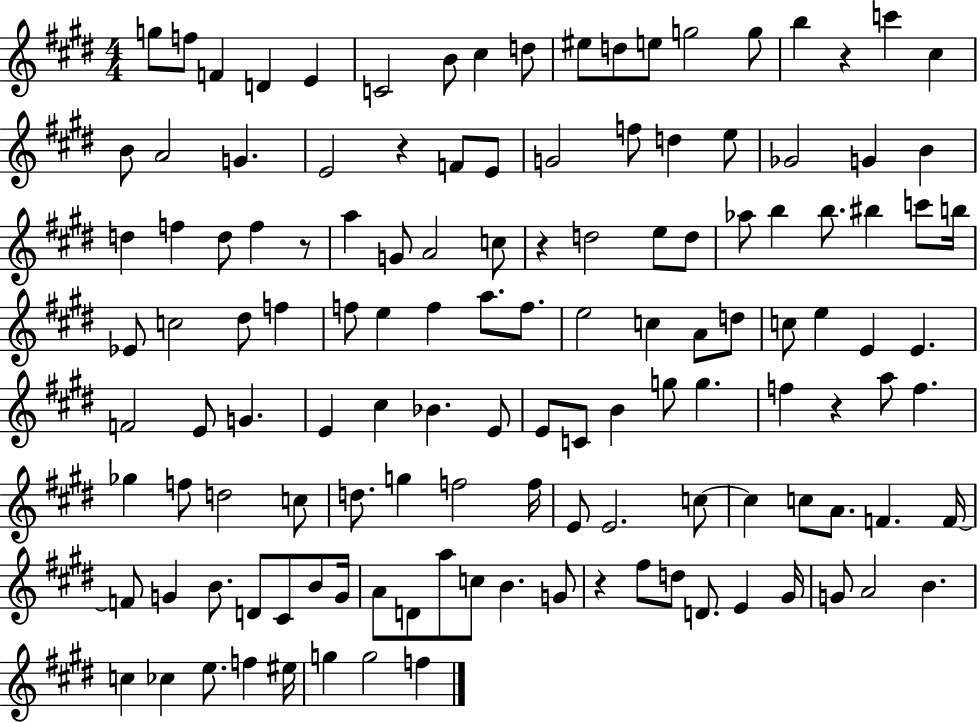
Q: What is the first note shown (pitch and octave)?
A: G5